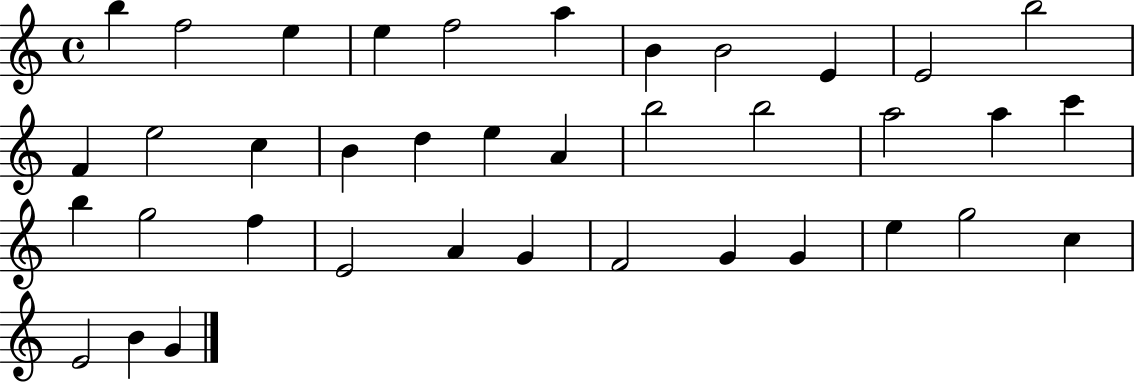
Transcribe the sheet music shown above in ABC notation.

X:1
T:
M:C
L:1/8
K:C
b2 f4 e2 | e2 f4 a2 | B2 B4 E2 | E4 b4 |
F2 e4 c2 | B2 d2 e2 A2 | b4 b4 | a4 a2 c'2 |
b2 g4 f2 | E4 A2 G2 | F4 G2 G2 | e2 g4 c2 |
E4 B2 G2 |]